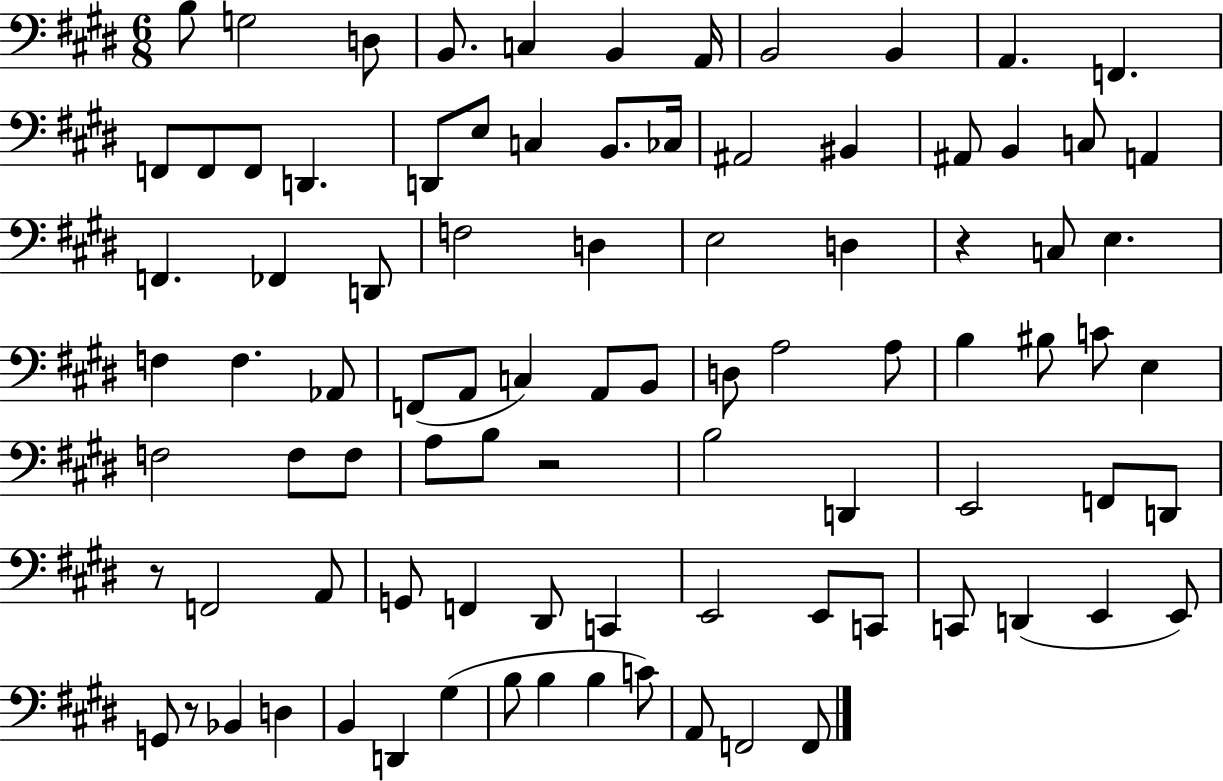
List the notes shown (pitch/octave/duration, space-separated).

B3/e G3/h D3/e B2/e. C3/q B2/q A2/s B2/h B2/q A2/q. F2/q. F2/e F2/e F2/e D2/q. D2/e E3/e C3/q B2/e. Cb3/s A#2/h B#2/q A#2/e B2/q C3/e A2/q F2/q. Fb2/q D2/e F3/h D3/q E3/h D3/q R/q C3/e E3/q. F3/q F3/q. Ab2/e F2/e A2/e C3/q A2/e B2/e D3/e A3/h A3/e B3/q B#3/e C4/e E3/q F3/h F3/e F3/e A3/e B3/e R/h B3/h D2/q E2/h F2/e D2/e R/e F2/h A2/e G2/e F2/q D#2/e C2/q E2/h E2/e C2/e C2/e D2/q E2/q E2/e G2/e R/e Bb2/q D3/q B2/q D2/q G#3/q B3/e B3/q B3/q C4/e A2/e F2/h F2/e